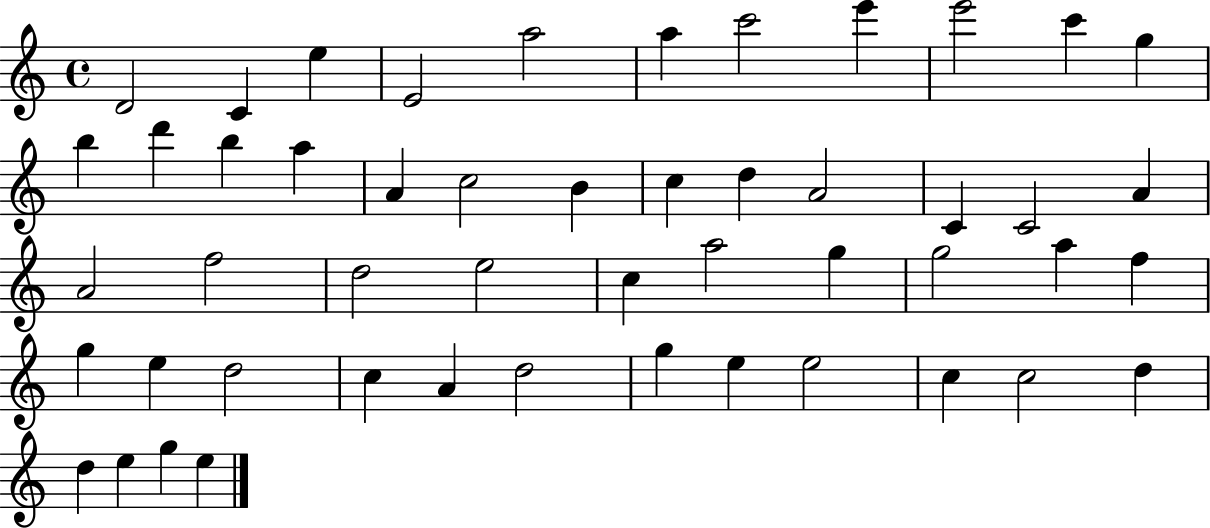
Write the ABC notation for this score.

X:1
T:
M:C
L:1/8
K:C
D4 C2 e2 | E4 a4 | a2 c'4 e'2 | e'4 c'2 g2 |
b2 d'2 b2 a2 | A2 c4 B2 | c2 d2 A4 | C2 C4 A2 |
A4 f4 | d4 e4 | c2 a4 g2 | g4 a2 f2 |
g2 e2 d4 | c2 A2 d4 | g2 e2 e4 | c2 c4 d2 |
d2 e2 g2 e2 |]